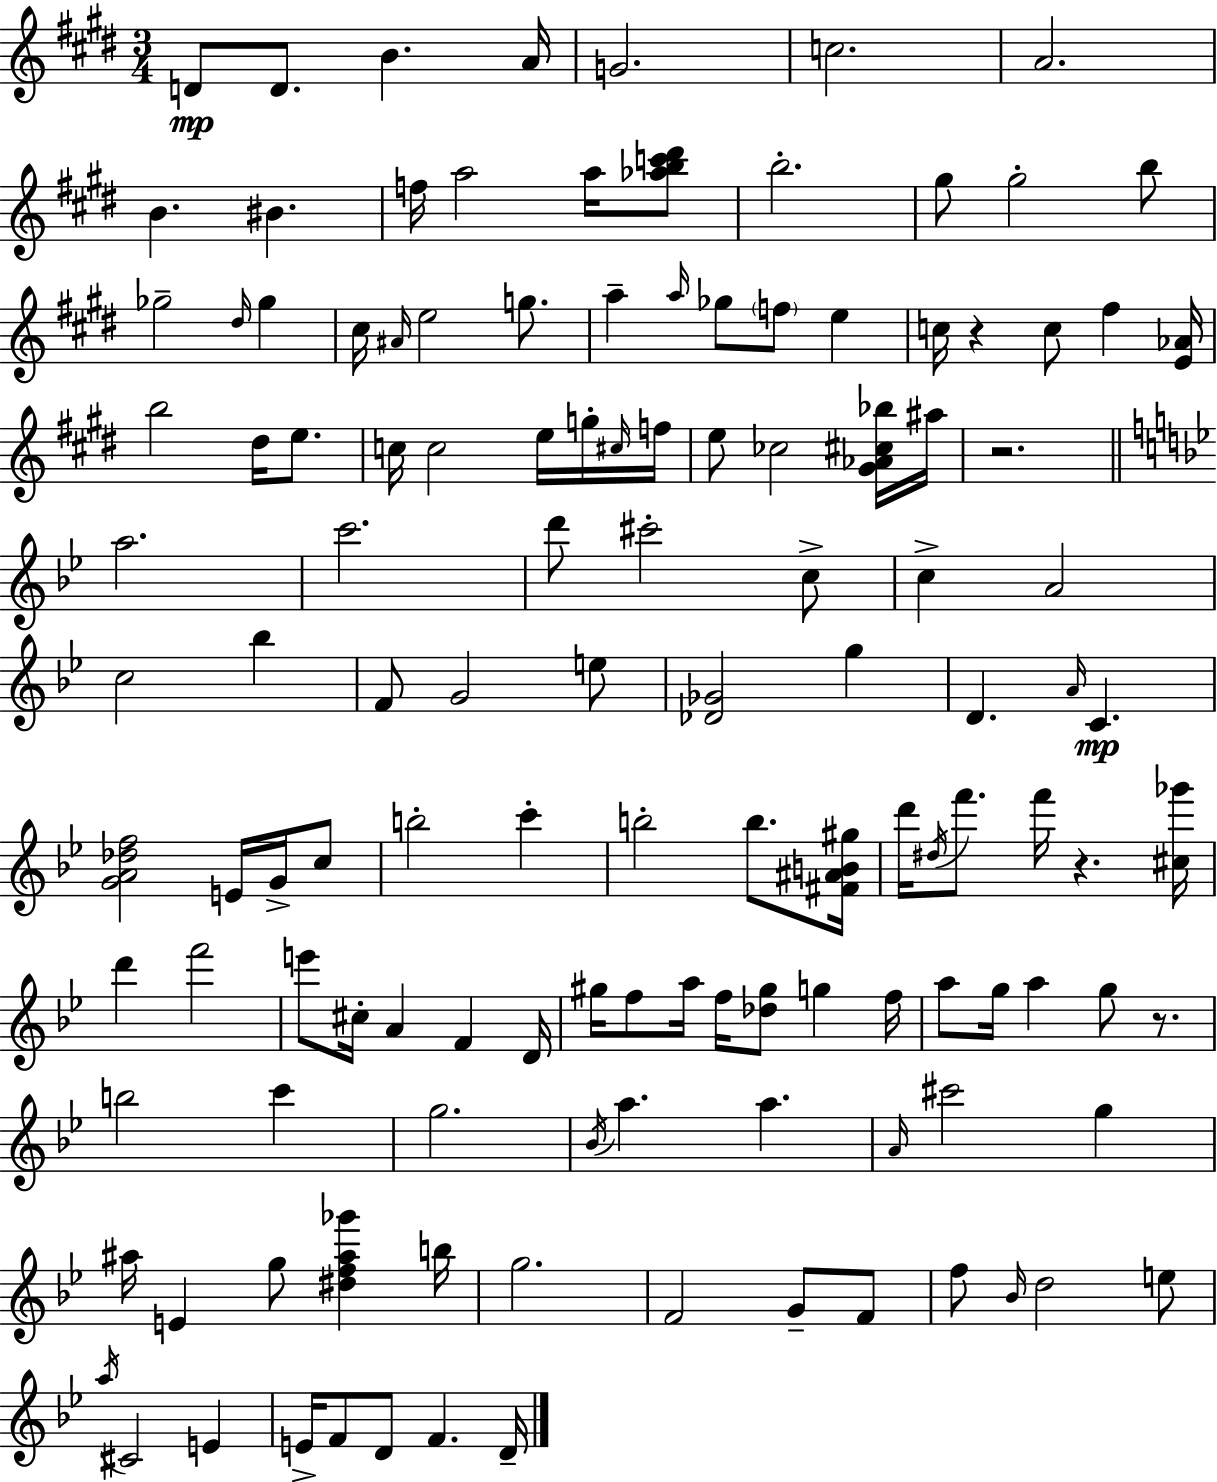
X:1
T:
M:3/4
L:1/8
K:E
!mp!=D =D3/2 B3 A/2 | =G6 | =c6 | A6 |
B3 ^B3 | =f/2 a4 a/2 [_ab=c'd'] | .b6 | g .g4 b |
!tenuto!_g4 {d/2} _g2 | c/2 {^A/2} e4 =g3/2 | !tenuto!a2 {a/2} _g =f e2 | =c/2 z2 =c f2 [E_A]/2 |
b4 d/2 e3/2 | =c/2 =c4 e/2 .=g/2 {^c/2} =f/2 | e _c4 [G_A^c_b]/2 ^a/2 | z6 ||
K:Gm
a6 | c'6 | d' .^c'4 !accent!=c | !accent!c2 A4 |
c4 b2 | F G4 =e | [_D_G]4 =g2 | D3 {A/2} !mp!C3 |
[GA_df]4 =E/2 !accent!G/2 c | .=b4 .c'2 | .=b4 =b3/2 [^F^A=B^g]/2 | d'/2 {/^d/2} f'3/2 f'/2 z3 [^c_g']/2 |
d'2 f'4 | =e' .^c/2 A2 F2 D/2 | ^g/2 f a/2 f/2 [_d^g] =g2 f/2 | a g/2 a2 g z3/2 |
=b4 c'2 | g6 | {/B/2} a3 a3 | {A/2} ^c'4 g2 |
^a/2 =E2 g [^df^a_g']2 =b/2 | g6 | F4 !tenuto!G F | f {B/2} d4 =e |
{/a/2} ^C4 =E2 | !accent!=E/2 F D F3 !tenuto!D/2 |]